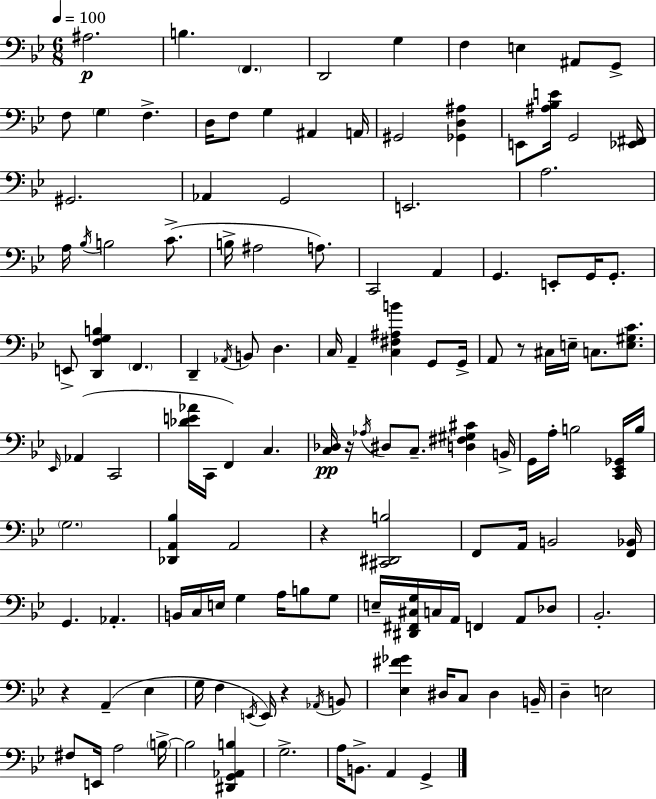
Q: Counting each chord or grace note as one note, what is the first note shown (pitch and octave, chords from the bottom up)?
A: A#3